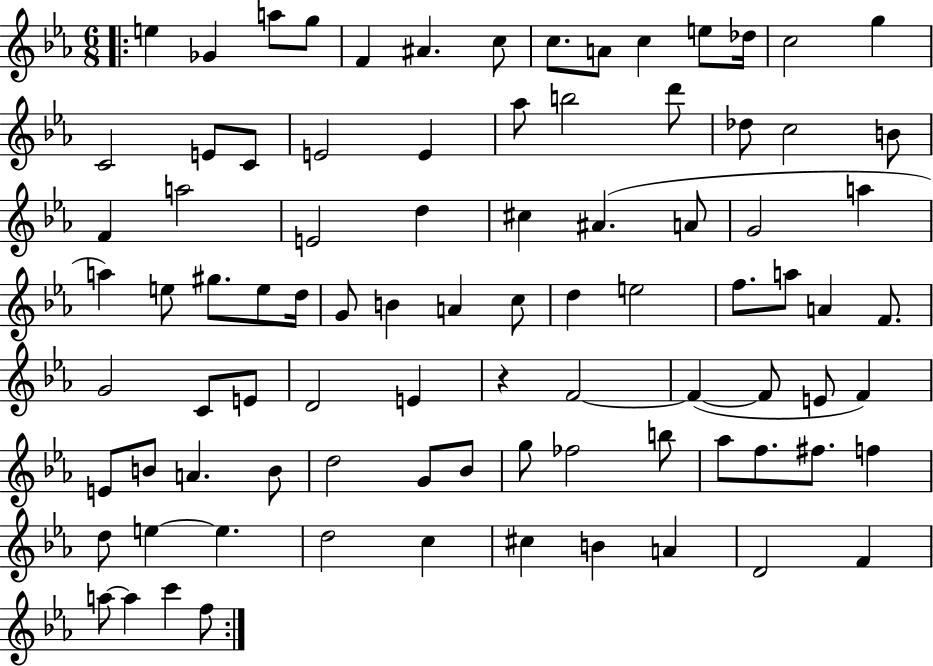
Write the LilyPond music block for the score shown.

{
  \clef treble
  \numericTimeSignature
  \time 6/8
  \key ees \major
  \repeat volta 2 { \bar ".|:" e''4 ges'4 a''8 g''8 | f'4 ais'4. c''8 | c''8. a'8 c''4 e''8 des''16 | c''2 g''4 | \break c'2 e'8 c'8 | e'2 e'4 | aes''8 b''2 d'''8 | des''8 c''2 b'8 | \break f'4 a''2 | e'2 d''4 | cis''4 ais'4.( a'8 | g'2 a''4 | \break a''4) e''8 gis''8. e''8 d''16 | g'8 b'4 a'4 c''8 | d''4 e''2 | f''8. a''8 a'4 f'8. | \break g'2 c'8 e'8 | d'2 e'4 | r4 f'2~ | f'4~( f'8 e'8 f'4) | \break e'8 b'8 a'4. b'8 | d''2 g'8 bes'8 | g''8 fes''2 b''8 | aes''8 f''8. fis''8. f''4 | \break d''8 e''4~ e''4. | d''2 c''4 | cis''4 b'4 a'4 | d'2 f'4 | \break a''8~ a''4 c'''4 f''8 | }
}